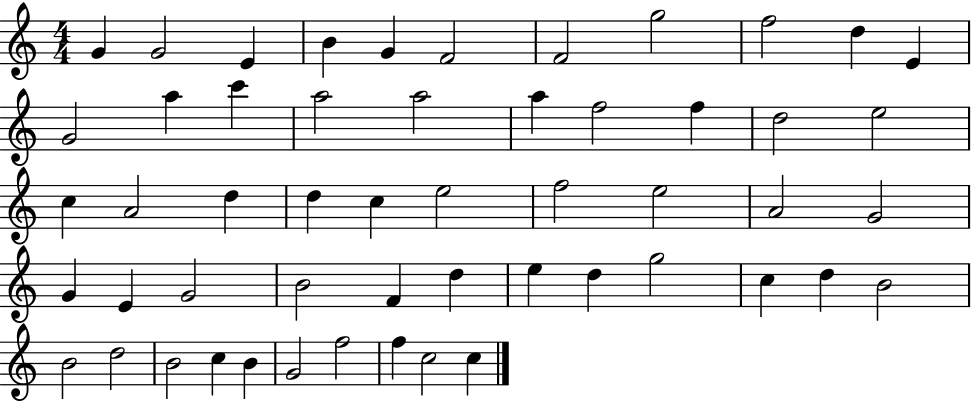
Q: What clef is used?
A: treble